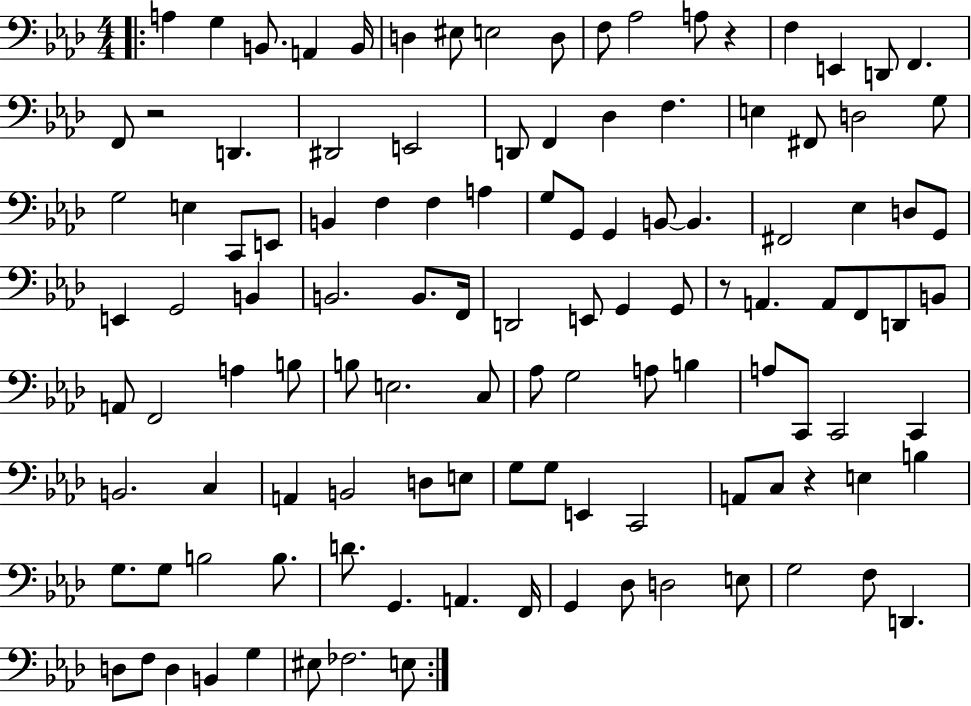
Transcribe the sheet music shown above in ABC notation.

X:1
T:
M:4/4
L:1/8
K:Ab clef=bass
|: =A,2 G,2 =B,,3/2 =A,,2 =B,,/2 | =D,2 ^E, =E,4 =D, | F, A,4 =A, z2 | F,2 =E,,2 =D,, F,,3 |
F,, z4 =D,,3 | ^D,,4 =E,,4 | =D,, F,,2 _D,2 F,3 | =E,2 ^F,, =D,4 G, |
G,4 =E,2 C,, =E,, | =B,,2 F,2 F,2 =A,2 | G, G,, G,,2 =B,,- =B,,3 | ^F,,4 E,2 =D, G,, |
=E,,2 G,,4 =B,,2 | =B,,6 =B,,3/2 F,,/2 | =D,,4 =E,, G,,2 G,, | z =A,,3 =A,, F,, =D,, =B,, |
=A,, F,,4 =A,2 =B, | =B, =E,6 C, | A, G,4 =A, =B,2 | =A, C,, C,,4 C,,2 |
=B,,6 C,2 | =A,,2 =B,,4 =D, =E, | G, G, =E,,2 C,,4 | =A,, C, z2 =E,2 =B,2 |
G,3/2 G, =B,4 =B,3/2 | =D3/2 G,,3 =A,,3 F,,/2 | G,,2 D, =D,4 =E, | G,4 F, =D,,3 |
=D, F, =D,2 =B,,2 G,2 | ^E, _F,6 =E, :|